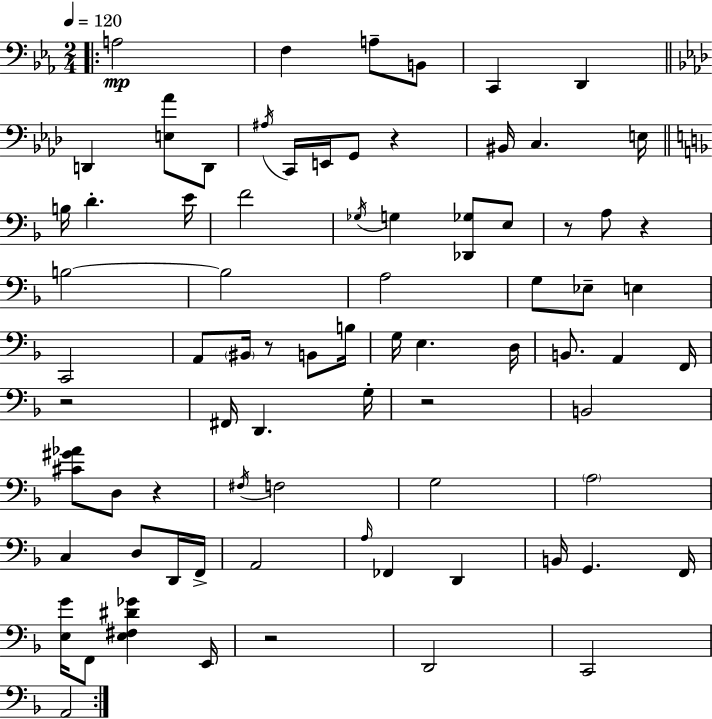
A3/h F3/q A3/e B2/e C2/q D2/q D2/q [E3,Ab4]/e D2/e {A#3/s} C2/s E2/s G2/e R/q B#2/s C3/q. E3/s B3/s D4/q. E4/s F4/h {Gb3/s} G3/q [Db2,Gb3]/e E3/e R/e A3/e R/q B3/h B3/h A3/h G3/e Eb3/e E3/q C2/h A2/e B#2/s R/e B2/e B3/s G3/s E3/q. D3/s B2/e. A2/q F2/s R/h F#2/s D2/q. G3/s R/h B2/h [C#4,G#4,Ab4]/e D3/e R/q {F#3/s} F3/h G3/h A3/h C3/q D3/e D2/s F2/s A2/h {A3/s} Fb2/q D2/q B2/s G2/q. F2/s [E3,G4]/s F2/e [E3,F#3,D#4,Gb4]/q E2/s R/h D2/h C2/h A2/h